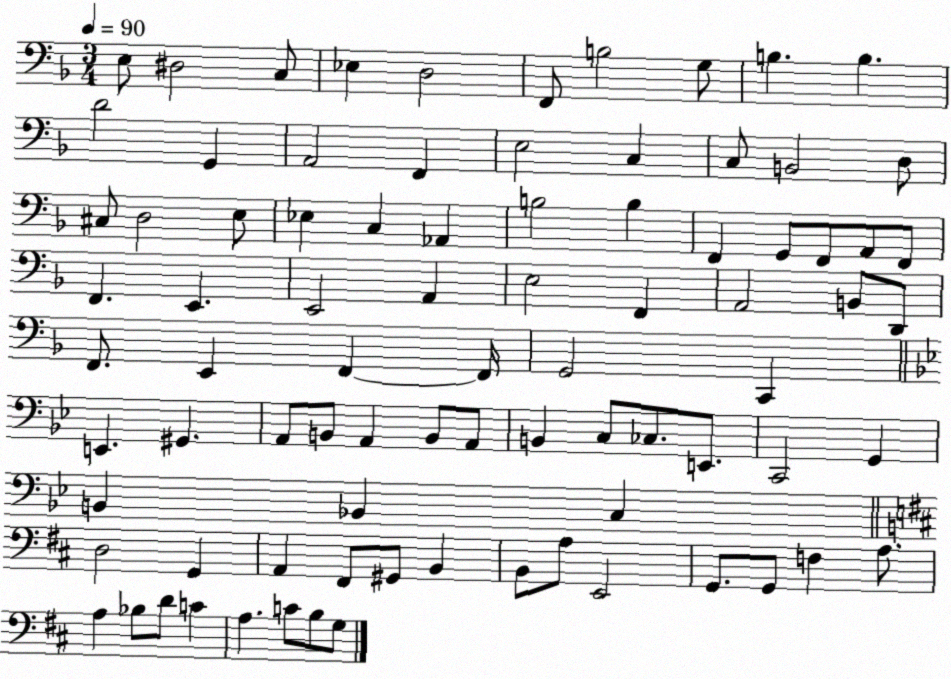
X:1
T:
M:3/4
L:1/8
Q:1/4=90
K:F clef=bass
E, ^D,4 C, | _E,2 D,4 | F,, =B,4 G, | =B,3 =B,3 |
D4 G,,2 | A,,4 F,,2 | E,4 C,2 | C, =B,,4 D, |
^C, D,4 E, | _E,2 C,2 _A,,2 | =B,4 =B,2 | F,,2 G,, F,, A,, F,, |
F,,3 E,,3 | E,,4 A,,2 | E,4 F,,2 | A,,4 =B,, D,, |
F,,3/2 E,,2 F,,2- F,,/2 | G,,4 C,,2 ||
K:Bb clef=bass
=E,,3 ^G,,3 | A,, =B,, A,,2 =B,, A,, | =B,,2 C, _C,3/2 =E,,3/2 | C,,4 G,,2 |
=B,,2 _B,,2 C,2 ||
K:Bm clef=bass
D,4 G,,2 | A,,2 F,, ^G,, B,,2 | B,, A, E,,4 | G,,3/2 G,, =F,2 A,3/2 |
A,2 _B, D =C2 | A,3 =C B, G, |]